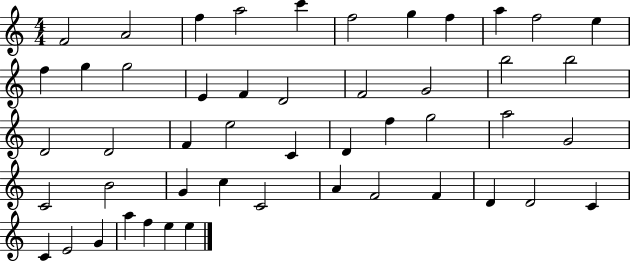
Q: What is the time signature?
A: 4/4